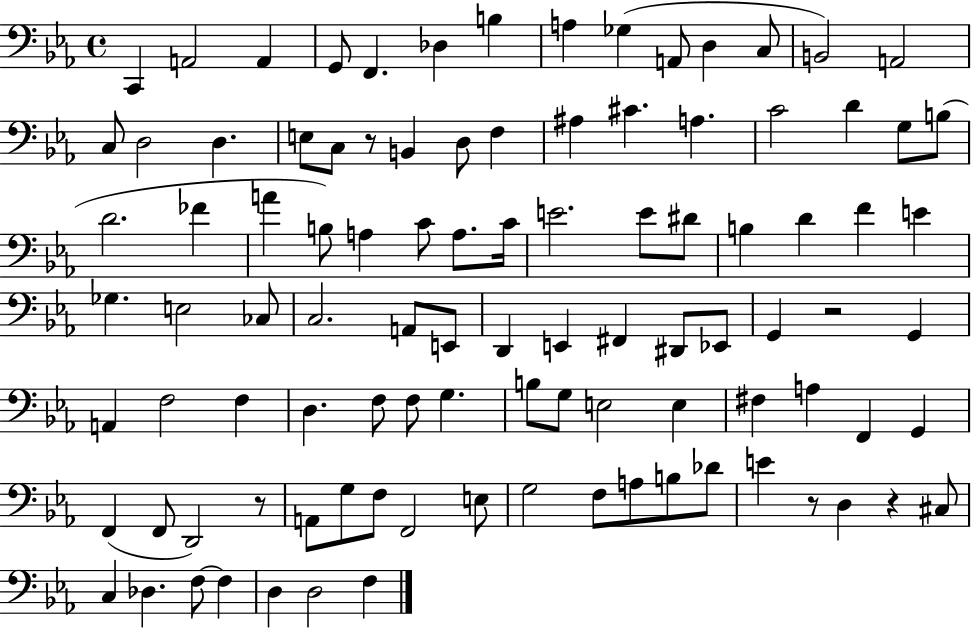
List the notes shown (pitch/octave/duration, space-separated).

C2/q A2/h A2/q G2/e F2/q. Db3/q B3/q A3/q Gb3/q A2/e D3/q C3/e B2/h A2/h C3/e D3/h D3/q. E3/e C3/e R/e B2/q D3/e F3/q A#3/q C#4/q. A3/q. C4/h D4/q G3/e B3/e D4/h. Fb4/q A4/q B3/e A3/q C4/e A3/e. C4/s E4/h. E4/e D#4/e B3/q D4/q F4/q E4/q Gb3/q. E3/h Cb3/e C3/h. A2/e E2/e D2/q E2/q F#2/q D#2/e Eb2/e G2/q R/h G2/q A2/q F3/h F3/q D3/q. F3/e F3/e G3/q. B3/e G3/e E3/h E3/q F#3/q A3/q F2/q G2/q F2/q F2/e D2/h R/e A2/e G3/e F3/e F2/h E3/e G3/h F3/e A3/e B3/e Db4/e E4/q R/e D3/q R/q C#3/e C3/q Db3/q. F3/e F3/q D3/q D3/h F3/q